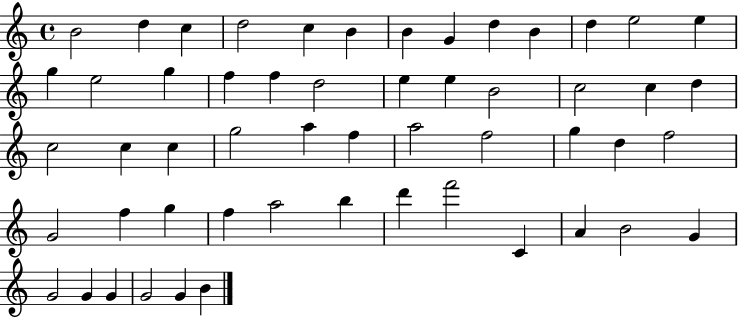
X:1
T:
M:C
L:1/8
K:C
B4 d2 c2 | d4 c2 B2 | B2 G2 d2 B2 | d2 e4 e2 |
g2 e4 g2 | f2 f2 d4 | e2 e2 B4 | c4 c2 d2 |
c4 c2 c2 | g4 a2 f2 | a4 f4 | g2 d2 f4 |
G4 f2 g2 | f2 a4 b2 | d'2 f'4 C2 | A2 B4 G2 |
G4 G2 G2 | G4 G2 B2 |]